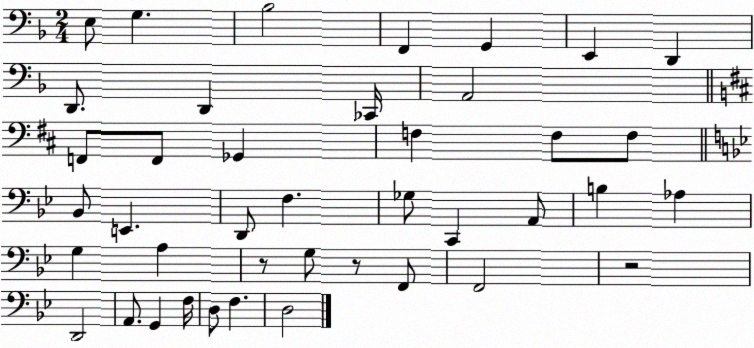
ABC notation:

X:1
T:
M:2/4
L:1/8
K:F clef=bass
E, G,3 | B,4 | F,,2 G,,2 | E,,2 D,,2 |
D,,3/2 D,,2 _C,,/2 | A,,4 ||
K:D clef=bass
=F,, =F,, _G,,2 | =F,2 =F, =F, ||
K:Bb clef=bass
B,, =E,,3 | D,, F,3 | _G, C,,2 A,, | =B,2 _A,2 |
G,2 A,2 | z G, z F,, | F,,4 | z4 |
D,,4 | A,,3/2 G,,2 F,/2 | D, F,3 | D,4 |]